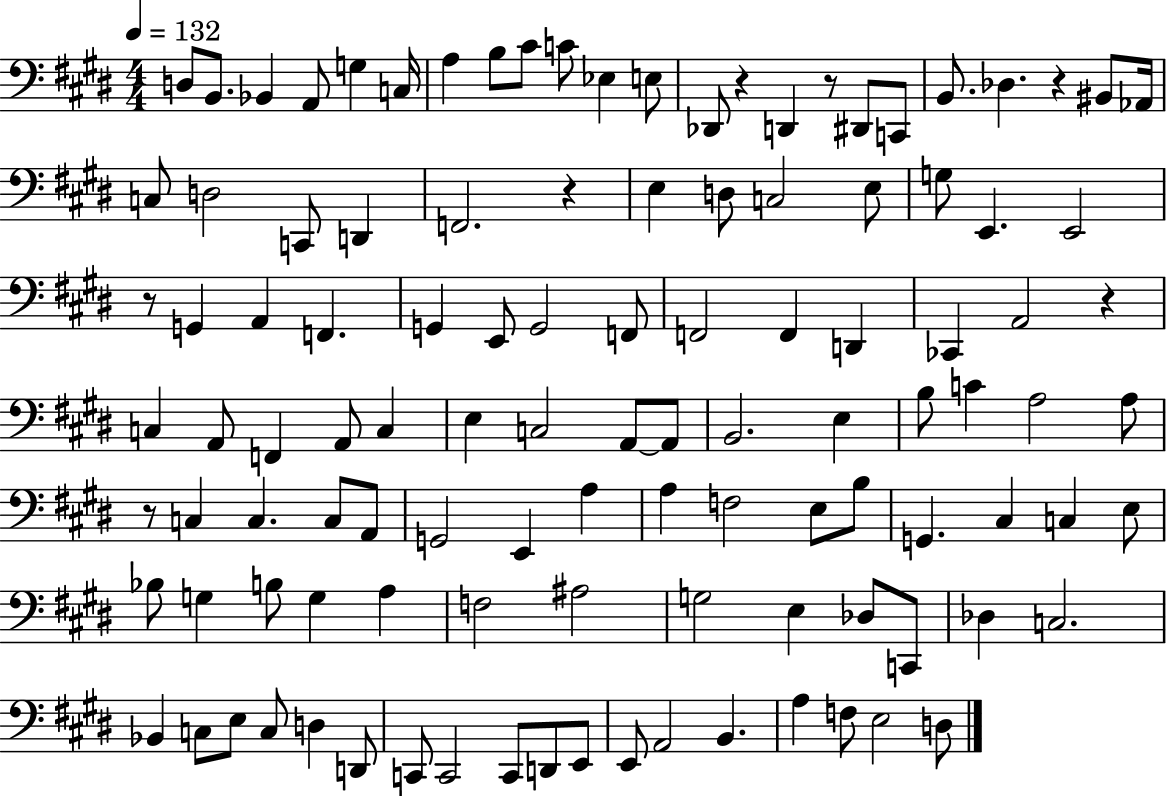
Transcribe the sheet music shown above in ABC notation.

X:1
T:
M:4/4
L:1/8
Q:1/4=132
K:E clef=bass
=D, B,,3/2 _B,,2 A,, =G,2 =C,/2 | A,2 B, C =C _E,2 =E, | _D,, z2 =D,,2 z ^D,, =C,, | B,,3/2 _D,3 z2 ^B,, _A,,/2 |
=C, =D,4 =C,, =D,,2 | =F,,6 z2 | E,2 =D, =C,4 E, | =G, E,,3 E,,4 |
z =G,,2 A,,2 =F,,3 | =G,,2 E,, =G,,4 =F,, | =F,,4 =F,,2 =D,,2 | _C,,2 A,,4 z2 |
=C,2 A,, =F,,2 A,, =C,2 | E,2 =C,4 A,,- A,, | B,,6 E,2 | B, =C2 A,4 A, |
z =C,2 =C,3 =C, A,, | =G,,4 E,,2 A,2 | A,2 =F,4 E, B, | =G,,3 C,2 =C,2 E, |
_B, =G,2 =B, =G,2 A,2 | =F,4 ^A,4 | =G,4 E,2 _D, =C,, | _D,2 =C,6 |
_B,,2 =C, E, =C, =D,2 =D,, | =C,, =C,,4 =C,, =D,, E,, | E,, A,,4 B,,3 | A,2 =F, E,4 =D, |]